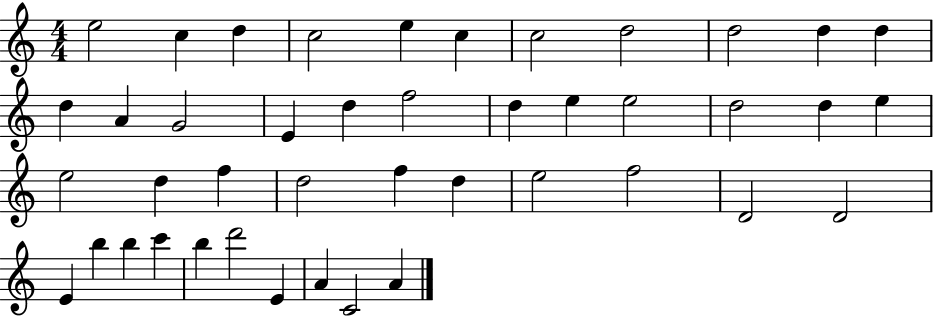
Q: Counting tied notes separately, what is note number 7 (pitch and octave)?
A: C5